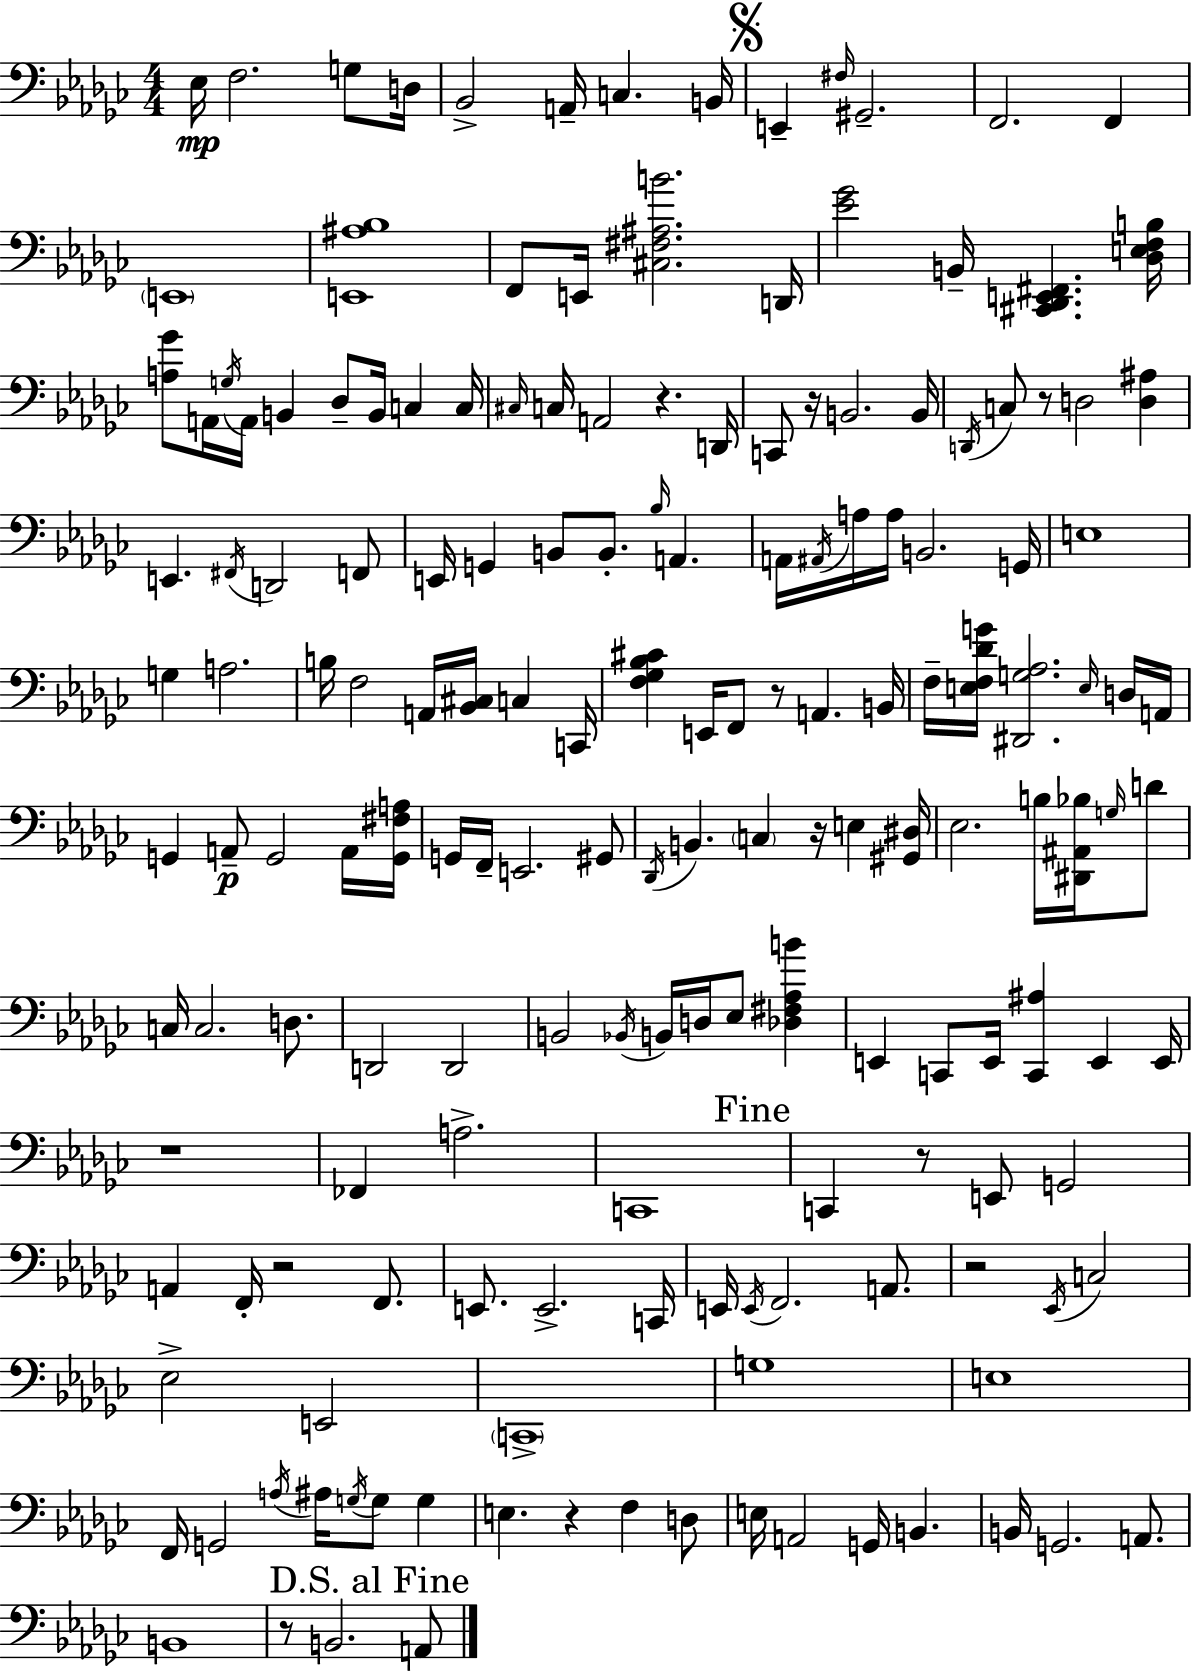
X:1
T:
M:4/4
L:1/8
K:Ebm clef=bass
!mp!E,/2 F,6 =G, =D,/2 | !accent!B,,4 !tenuto!=A,,/2 =C,3 =B,,/2 !segno!| !tenuto!=E,,2 {^F,/2} !tenuto!^G,,6 | F,,6 F,,2 |
=E,,8 | [=E,,^A,B,]8 | F,, =E,,/2 [^C,^F,^A,=B]6 =D,,/2 | [EG]4 !tenuto!=B,,/2 [^C,,D,,=E,,^F,,]3 [D,=E,=F,=B,]/2 |
[=A,G] =A,,/2 {/=G,/2} =A,,/2 =B,,2 !tenuto!D, =B,,/2 =C,2 =C,/2 | {^C,/2} =C,/2 =A,,4 z3 =D,,/2 | =C,, z/2 =B,,6 =B,,/2 | {/=D,,/2} =C, z =D,4 [=D,^A,]2 |
=E,,3 {/^F,,/2} =D,,4 =F,, | =E,,/2 =G,,2 =B,, .=B,,3/2 {_B,/2} =A,,3 | =A,,/2 {/^A,,/2} =A,/2 =A,/2 =B,,6 =G,,/2 | =E,8 |
=G,2 =A,6 | =B,/2 F,4 =A,,/2 [_B,,^C,]/2 =C,2 =C,,/2 | [F,G,B,^C]2 =E,,/2 F,, z =A,,3 =B,,/2 | !tenuto!F,/2 [=E,F,D=G]/2 [^D,,=G,A,]6 {=E,/2} =D,/2 =A,,/2 |
=G,,2 !p!!tenuto!=A,, =G,,4 =A,,/2 [=G,,^F,=A,]/2 | =G,,/2 !tenuto!F,,/2 =E,,6 ^G,, | {/D,,/2} =B,,3 =C,2 z/2 =E,2 [^G,,^D,]/2 | E,6 =B,/2 [^D,,^A,,_B,]/2 {=G,/2} =D |
=C,/2 =C,6 =D,3/2 | =D,,4 =D,,4 | =B,,4 {/_B,,/2} =B,,/2 =D,/2 E, [_D,^F,A,=B]2 | =E,,2 =C,, =E,,/2 [=C,,^A,]2 =E,,2 =E,,/2 |
z8 | _F,,2 !accent!=A,6 | =C,,8 "^Fine"| =C,,2 z =E,, =G,,4 |
=A,,2 .F,,/2 z4 F,,3/2 | =E,,3/2 !accent!=E,,6 =C,,/2 | =E,,/2 {/=E,,/2} F,,6 =A,,3/2 | z4 {/E,,/2} =C,4 |
!accent!E,4 =E,,4 | !accent!=C,,8 | =G,8 | =E,8 |
F,,/2 =G,,4 {/=A,/2} ^A,/2 {/=G,/2} =G, =G,2 | =E,3 z2 F,2 =D, | =E,/2 =A,,4 =G,,/2 =B,,3 | =B,,/2 =G,,6 =A,,3/2 |
=B,,8 | z =B,,6 =A,, "^D.S. al Fine"|]